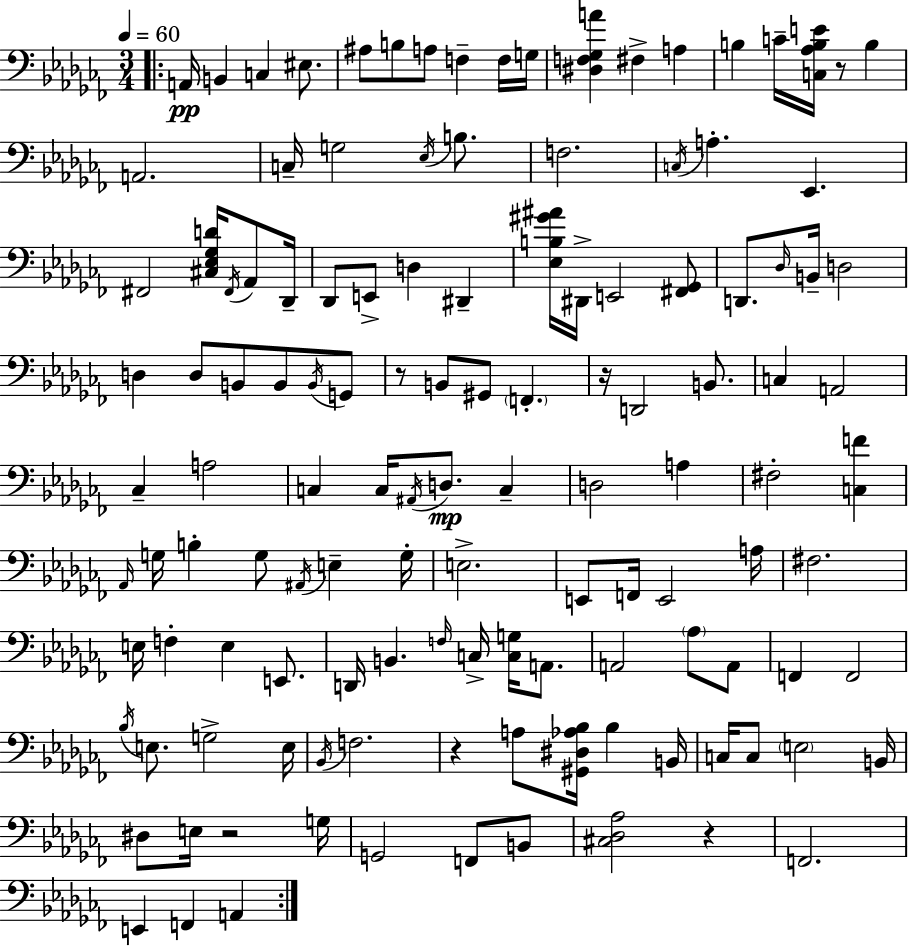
X:1
T:
M:3/4
L:1/8
Q:1/4=60
K:Abm clef=bass
|: !pp!=A,,/2 =B,,2 =C,2 ^E,3/2 | ^A, =B, =A, !tenuto!=F,2 =F,/2 =G,/2 | [^D,=F,G,=A]2 !accent!^F,2 =A,2 | =B,2 !tenuto!=C/2 [=C,A,=B,=E]/2 z =B,2 |
=A,,6 | !tenuto!=C,/2 =G,4 {/E,/2} =B,3/2 | =F,6 | {/=C,/2} .=A,3 E,,3 |
^F,,4 [^C,E,G,=D]/2 {/^F,,/2} A,, !tenuto!_D,,/2 | D,, !accent!=E,, =D,2 !tenuto!^D,,2 | [E,=B,^G^A]/2 !accent!^D,,/2 =E,,4 [^F,,_G,,] | =D,,3/2 {_D,/2} !tenuto!=B,,/2 =D,4 |
=D,2 =D, =B,, =B,, {/=B,,/2} =G,, | z =B,, ^G,, .=F,,3 | z/2 =D,,4 =B,,3/2 | =C,2 =A,,4 |
!tenuto!C,2 =A,4 | =C,2 =C,/2 {/^A,,/2} !mp!=D,3/2 !tenuto!=C,2 | =D,4 =A,2 | .^F,4 [=C,=F]2 |
{A,,/2} =G,/2 .=B,2 =G, {/^A,,/2} !tenuto!=E,2 .=G,/2 | !accent!=E,6 | =E,, =F,,/2 =E,,4 =A,/2 | ^F,6 |
=E,/2 .=F,2 =E,2 =E,,3/2 | =D,,/2 =B,,3 {=F,/2} !accent!=C,/2 [=C,=G,]/2 =A,,3/2 | =A,,4 _A, =A,, | =F,,2 =F,,4 |
{/B,/2} =E,3/2 !accent!=G,4 =E,/2 | {/B,,/2} =F,6 | z2 =A, [^G,,^D,_A,B,]/2 B,2 =B,,/2 | =C,/2 =C, =E,4 =B,,/2 |
^D, =E,/2 z4 =G,/2 | =G,,4 =F,, =B,, | [^C,D,A,]4 z2 | =F,,6 |
=E,,2 =F,,2 =A,,2 :|